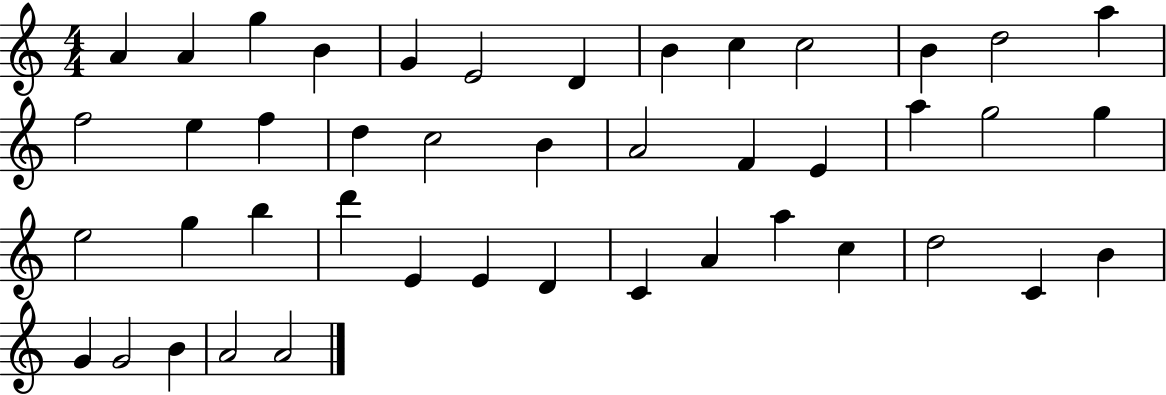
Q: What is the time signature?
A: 4/4